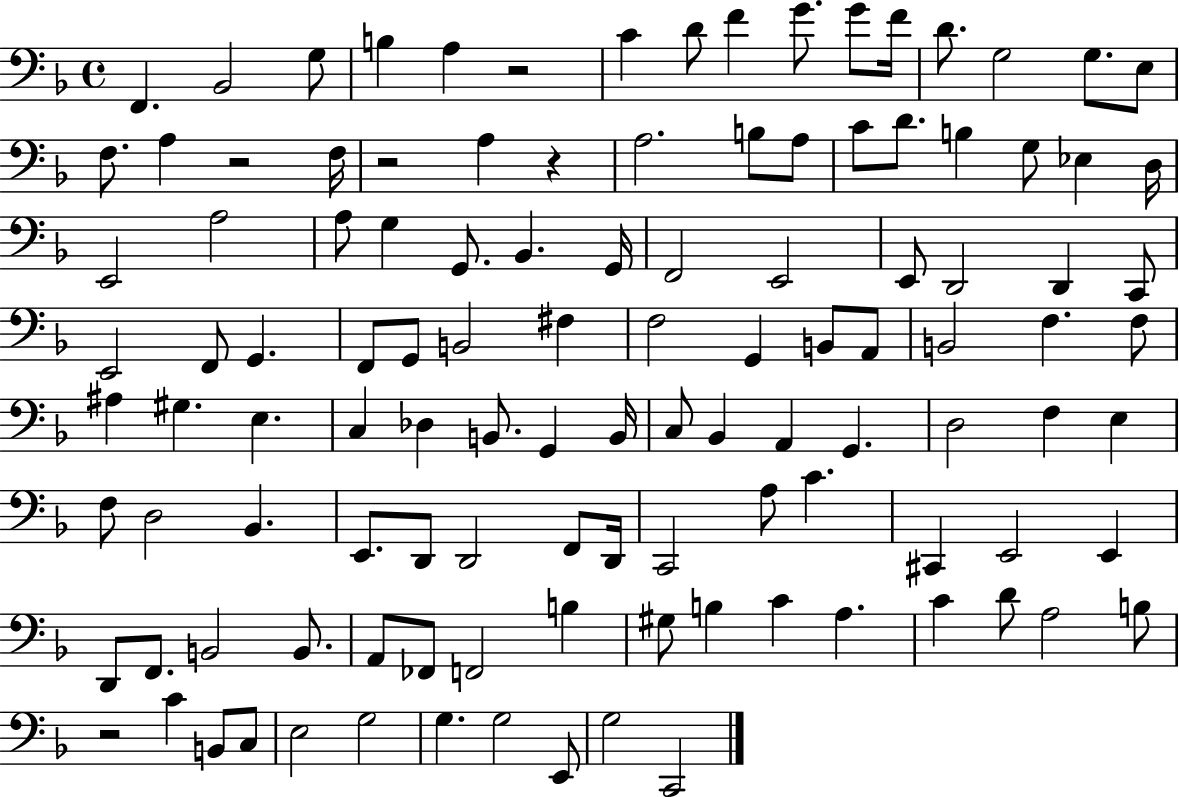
X:1
T:
M:C
L:1/8
K:F clef=bass
F,,3 B,,4 G, | =B,2 A,2 z4 | C2 D F2 G3/2 G F/2 | D3/2 G,4 G,3/2 E, |
F,3/2 A,2 z4 F,/2 | z4 A,2 z2 | A,6 =B, A, | C D3/2 =B,2 G, _E,2 D,/2 |
E,,4 A,4 | A, G,2 G,,3/2 B,,3 G,,/2 | F,,4 E,,4 | E,, D,,4 D,,2 C,, |
E,,4 F,, G,,3 | F,, G,, =B,,4 ^F,2 | F,4 G,,2 =B,, A,, | =B,,4 F,3 F, |
^A,2 ^G,3 E,3 | C,2 _D,2 =B,,3/2 G,,2 =B,,/2 | C, B,,2 A,,2 G,,3 | D,4 F,2 E,2 |
F, D,4 B,,3 | E,,3/2 D,, D,,4 F,, D,,/2 | C,,4 A, C3 | ^C,,2 E,,4 E,,2 |
D,, F,,3/2 =B,,4 =B,,3/2 | A,, _F,, =F,,4 =B,2 | ^G, =B,2 C2 A,3 | C2 D A,4 =B, |
z4 C2 =B,, C, | E,4 G,4 | G,3 G,4 E,, | G,4 C,,4 |]